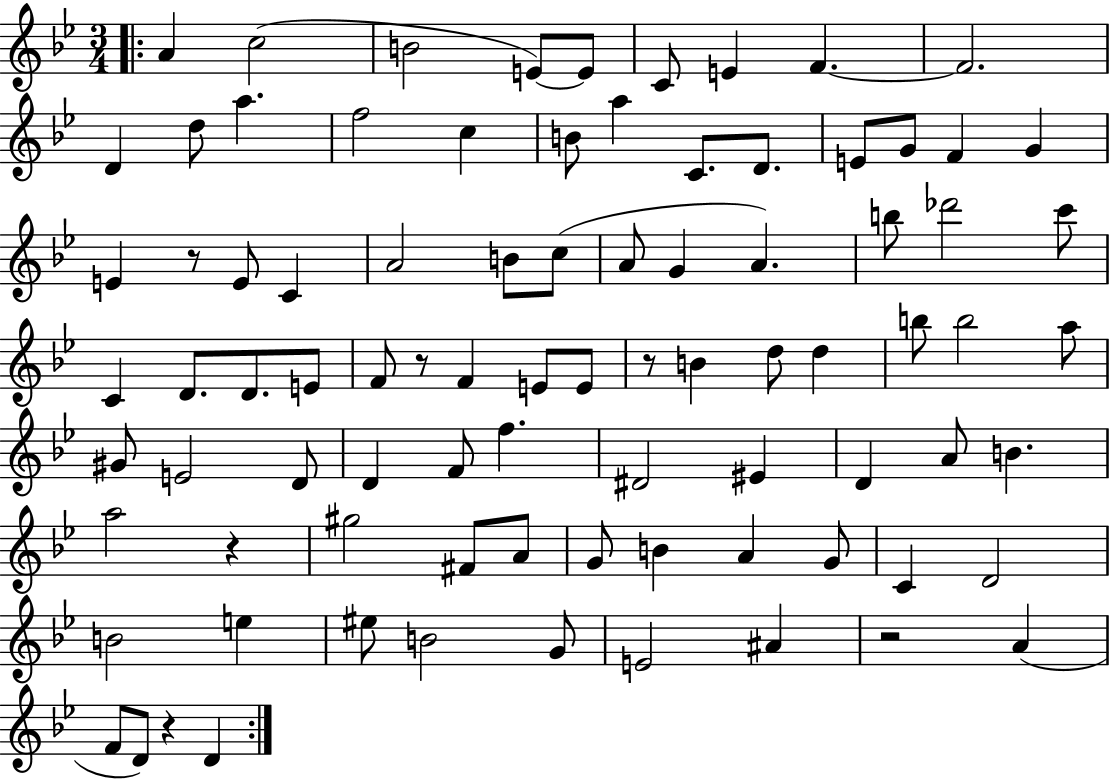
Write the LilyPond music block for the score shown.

{
  \clef treble
  \numericTimeSignature
  \time 3/4
  \key bes \major
  \repeat volta 2 { \bar ".|:" a'4 c''2( | b'2 e'8~) e'8 | c'8 e'4 f'4.~ | f'2. | \break d'4 d''8 a''4. | f''2 c''4 | b'8 a''4 c'8. d'8. | e'8 g'8 f'4 g'4 | \break e'4 r8 e'8 c'4 | a'2 b'8 c''8( | a'8 g'4 a'4.) | b''8 des'''2 c'''8 | \break c'4 d'8. d'8. e'8 | f'8 r8 f'4 e'8 e'8 | r8 b'4 d''8 d''4 | b''8 b''2 a''8 | \break gis'8 e'2 d'8 | d'4 f'8 f''4. | dis'2 eis'4 | d'4 a'8 b'4. | \break a''2 r4 | gis''2 fis'8 a'8 | g'8 b'4 a'4 g'8 | c'4 d'2 | \break b'2 e''4 | eis''8 b'2 g'8 | e'2 ais'4 | r2 a'4( | \break f'8 d'8) r4 d'4 | }
}